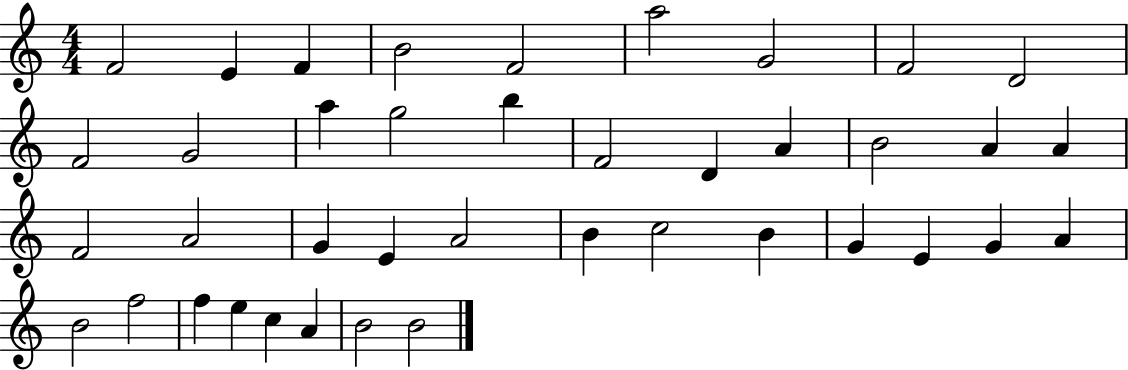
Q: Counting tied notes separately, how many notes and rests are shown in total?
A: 40